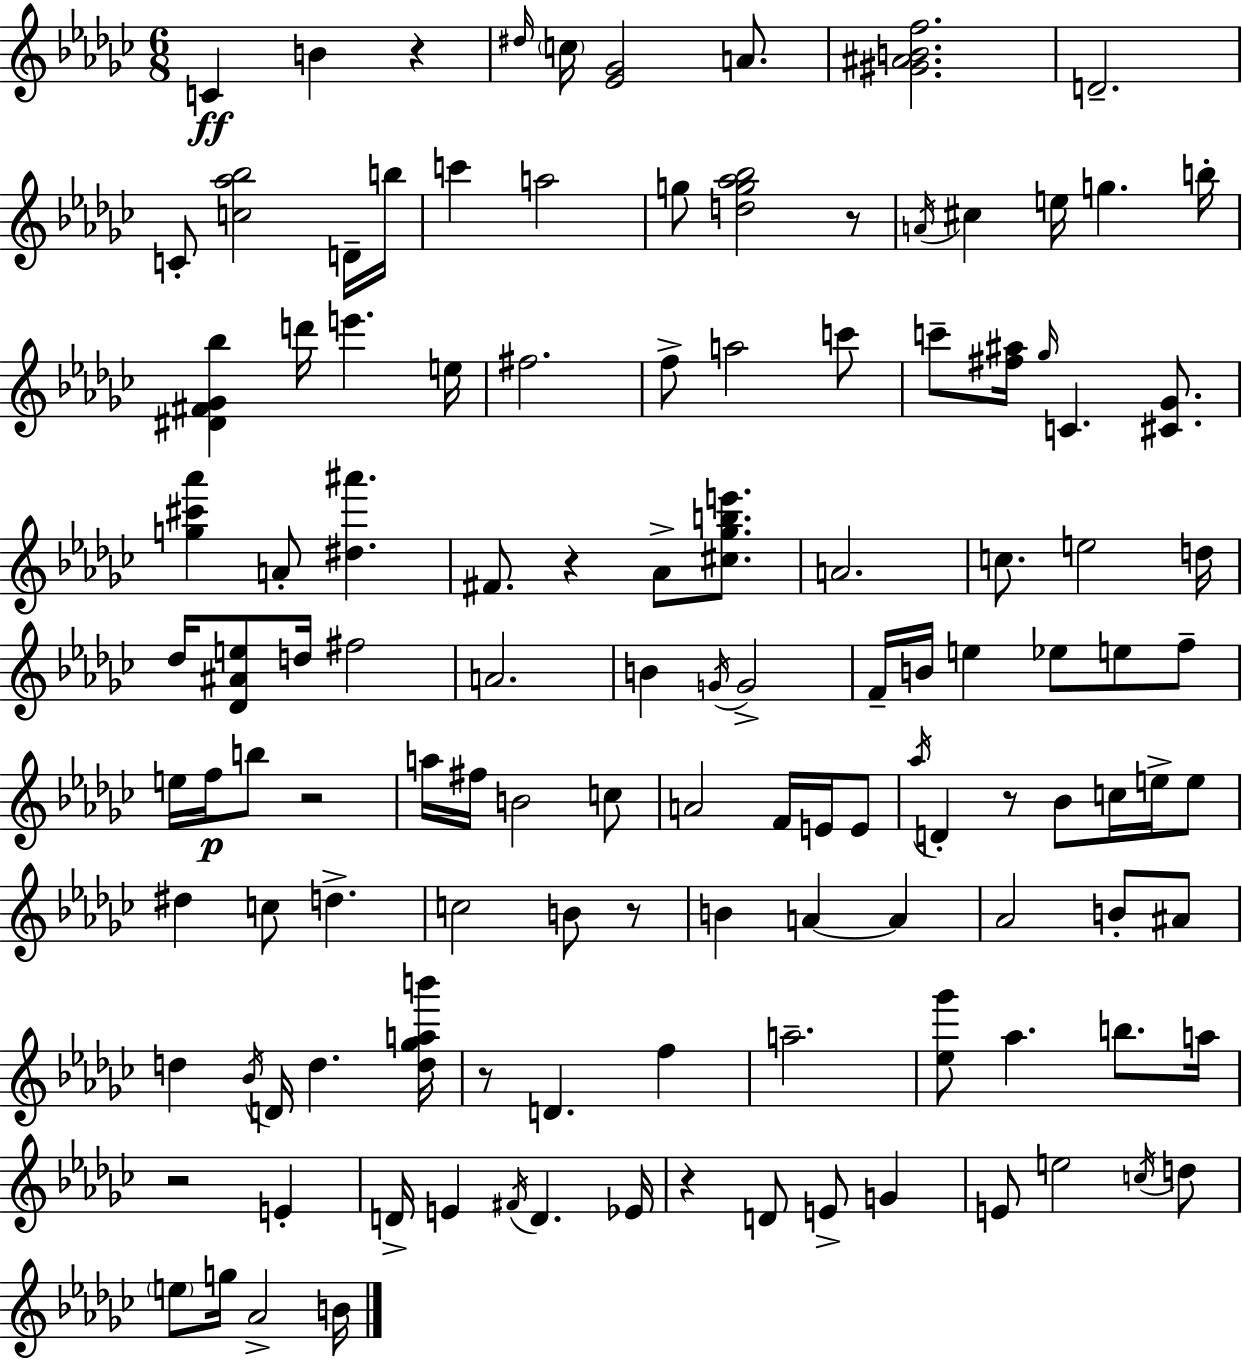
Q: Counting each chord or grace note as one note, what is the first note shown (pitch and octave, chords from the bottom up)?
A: C4